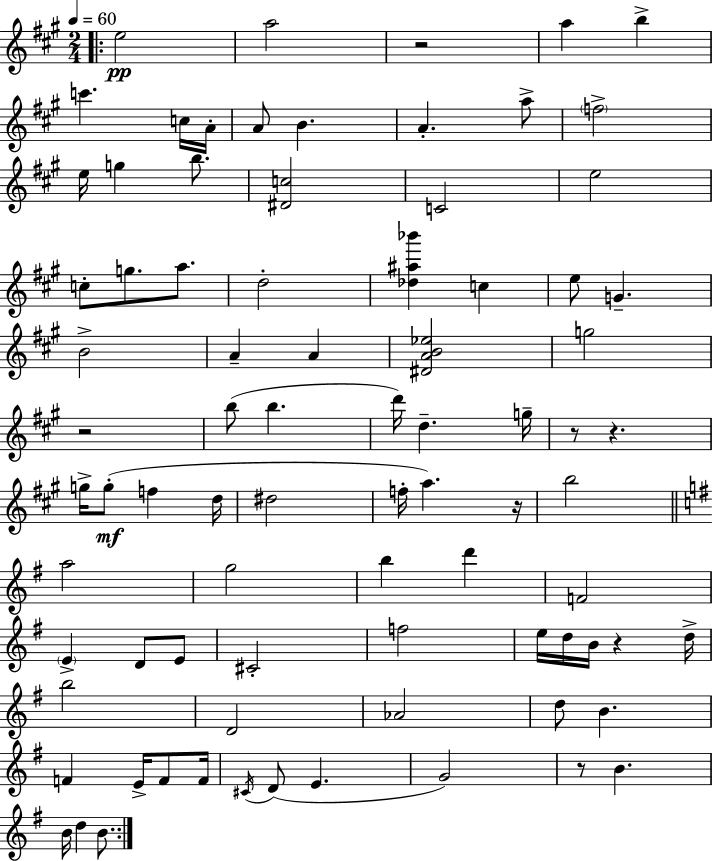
X:1
T:
M:2/4
L:1/8
Q:1/4=60
K:A
|: !pp!e4 | a4 | z4 | a2 !accent!b2 |
=c'3 =c/2 .A/2 | A B3 | .A3 !accent!a | !accent!=f4 |
e/2 =g2 b3/2 | [^D=c]4 | =C4 | e4 |
.=c =g3/2 a3/2 | .d4 | [_d^a_b']2 =c2 | e !tenuto!=G3 |
!accent!B4 | !tenuto!A2 A2 | [^DAB_e]4 | =g4 |
z4 | (b b3 | d'/2) !tenuto!d3 !tenuto!=g/2 | z z3 |
!accent!=g/2 (!mf!.=g =f2 d/2 | ^d4 | .=f/2 a3) z/2 | b4 ||
K:Em
a4 | g4 | b2 d'2 | =F4 |
!accent!E2 D E | .^C4 | =f4 | e/2 d/2 B/2 z2 !accent!d/2 |
b4 | D4 | _A4 | d B3 |
=F2 !accent!E/2 =F =F/2 | {/^C/2} (D E3 | G4) | z B3 |
B/2 d2 B3/2 :|